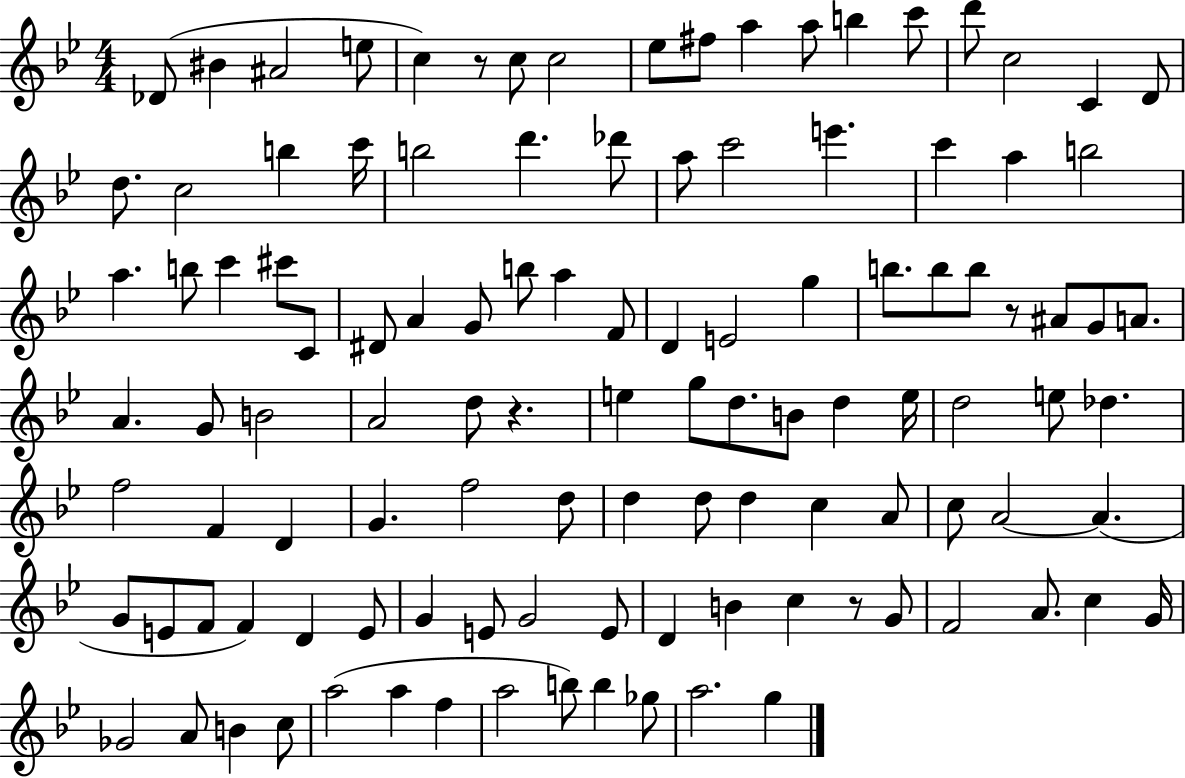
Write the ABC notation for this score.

X:1
T:
M:4/4
L:1/8
K:Bb
(_D ^B2 ^A4 =e | c2) z c c4 | e ^f a2 a =b2 c' | d' c4 C2 D |
d3/2 c4 =b2 c'/2 | =b4 d'3 _d' | a c'4 =e'3 | c'2 a2 =b4 |
a3 =b c'2 ^c' =C | ^D A2 G =b a2 F | D2 =E4 g2 | =b3/2 =b =b z ^A G =A3/2 |
A3 G =B4 | A4 d z3 | =e2 g d3/2 =B d2 =e/2 | d4 =e _d3 |
f4 F2 D2 | G3 f4 d | d2 d d2 c2 A | c A4- (A3 |
G =E F F2) D2 =E | G2 =E G4 =E | D2 =B2 c2 z G | F4 A3/2 c2 G/2 |
_G4 A =B2 c | (a4 a2 f2 | a4 =b) =b2 _g | a6 g2 |]